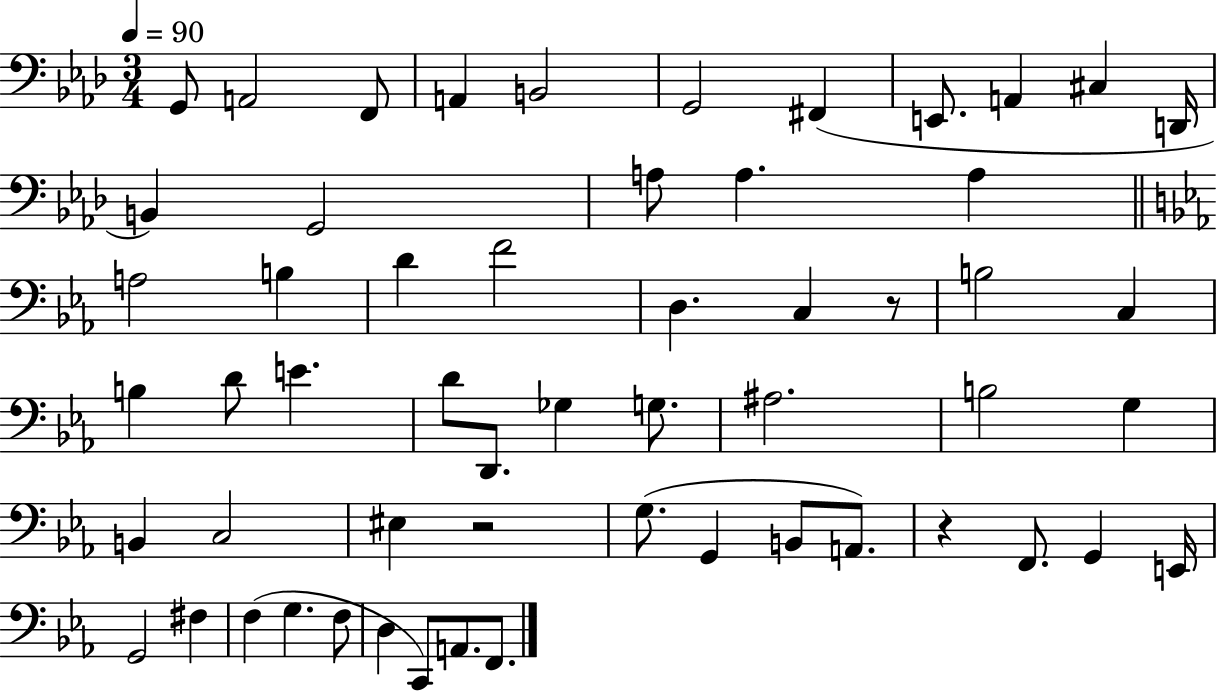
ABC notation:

X:1
T:
M:3/4
L:1/8
Q:1/4=90
K:Ab clef=bass
G,, =A,,4 F,, | =A,,2 =B,,4 | G,,4 (^F,,2 | =E,,3/2 =A,,2 ^C,2 =D,,/2 |
=B,,2) G,,4 | =A, =A,3 =A,2 ||
K:Eb clef=bass
=A,4 =B,2 | D2 F4 | D,3 C,2 z | =B,4 C,2 |
=B,2 D =E3 | D D,,3/2 _G,2 =G,3/2 | ^A,6 | =B,4 G,2 |
=B,,2 C,4 | ^E,2 z4 | (G,3/2 G,,2 =B,, =A,,3/2) | z2 F,,3/2 G,,2 =E,,/2 |
G,,4 ^F,2 | (F,2 G,3 F, | D,2 C,,) =A,,3/2 F,,3/2 |]